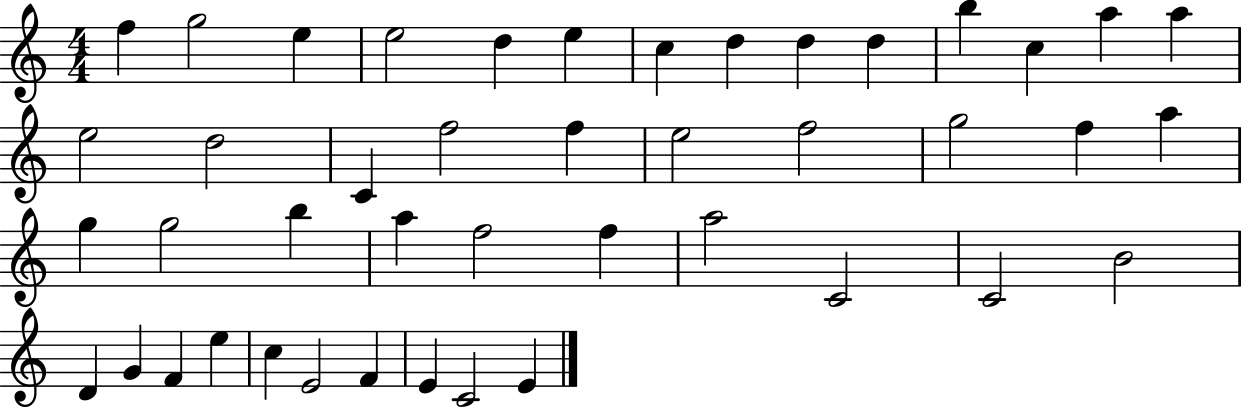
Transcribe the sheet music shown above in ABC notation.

X:1
T:
M:4/4
L:1/8
K:C
f2 g4 e2 | e4 d2 e2 | c2 d2 d2 d2 | b2 c2 a2 a2 |
e4 d4 | C2 f4 f2 | e4 f4 | g4 f2 a2 |
g2 g4 b2 | a2 f4 f2 | a4 C4 | C4 B4 |
D2 G2 F2 e2 | c2 E4 F2 | E2 C4 E2 |]